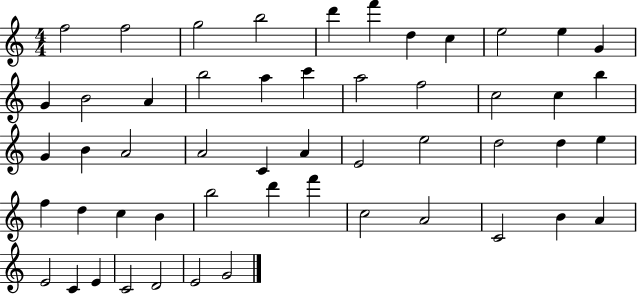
X:1
T:
M:4/4
L:1/8
K:C
f4 f4 | g4 b4 | d'2 f'2 d2 c2 | e4 e2 G2 |
G2 B4 A2 | b4 a2 c'2 | a4 f4 | c4 c2 b2 |
G2 B2 A4 | A4 C2 A2 | E4 e4 | d4 d2 e2 |
f2 d2 c2 B2 | b4 d'2 f'2 | c4 A4 | C4 B2 A2 |
E4 C2 E2 | C4 D4 | E4 G4 |]